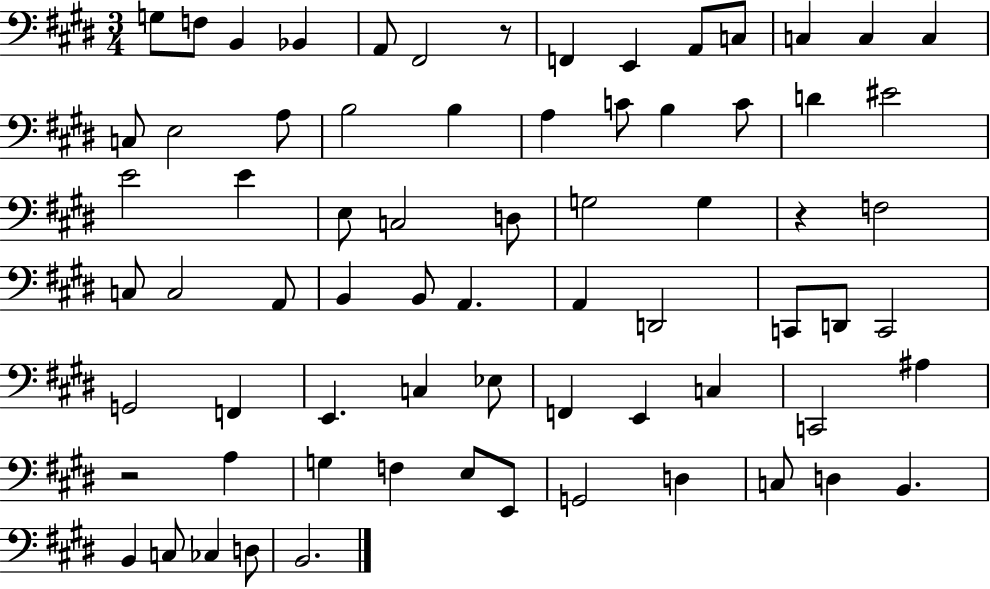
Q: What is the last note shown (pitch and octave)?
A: B2